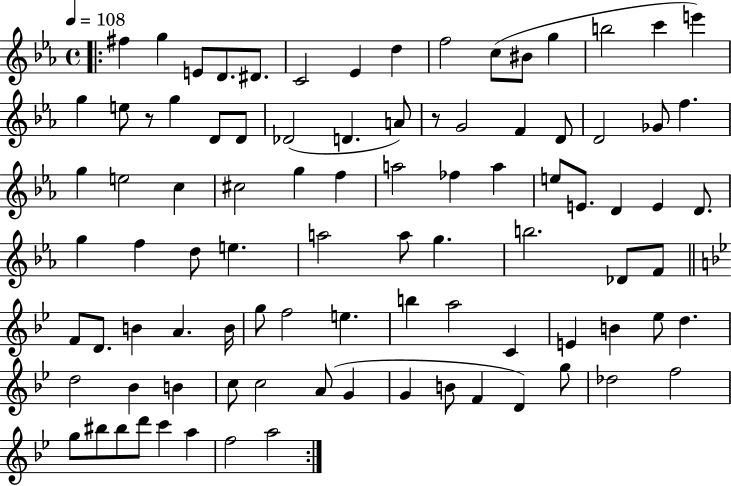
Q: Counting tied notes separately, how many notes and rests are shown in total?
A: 92